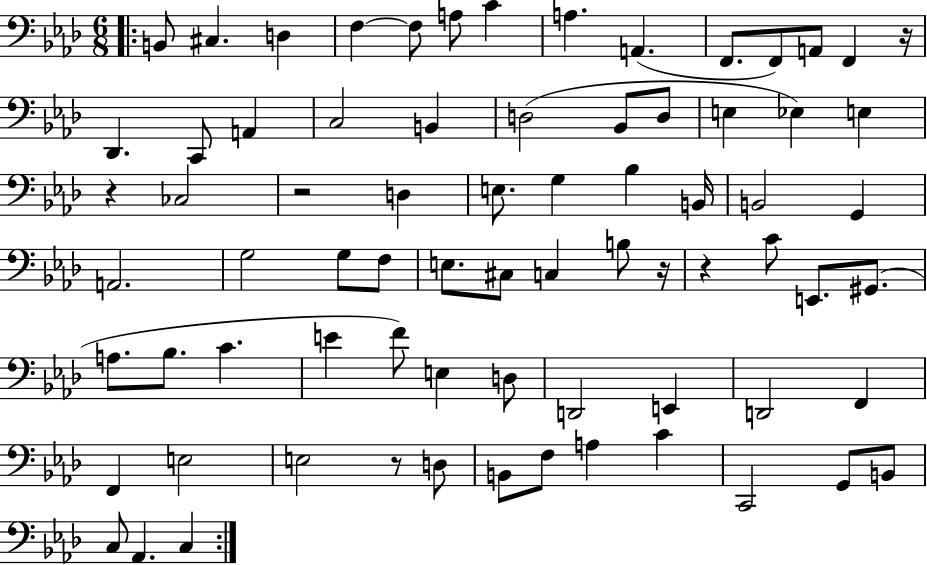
{
  \clef bass
  \numericTimeSignature
  \time 6/8
  \key aes \major
  \repeat volta 2 { \bar ".|:" b,8 cis4. d4 | f4~ f8 a8 c'4 | a4. a,4.( | f,8. f,8) a,8 f,4 r16 | \break des,4. c,8 a,4 | c2 b,4 | d2( bes,8 d8 | e4 ees4) e4 | \break r4 ces2 | r2 d4 | e8. g4 bes4 b,16 | b,2 g,4 | \break a,2. | g2 g8 f8 | e8. cis8 c4 b8 r16 | r4 c'8 e,8. gis,8.( | \break a8. bes8. c'4. | e'4 f'8) e4 d8 | d,2 e,4 | d,2 f,4 | \break f,4 e2 | e2 r8 d8 | b,8 f8 a4 c'4 | c,2 g,8 b,8 | \break c8 aes,4. c4 | }
}